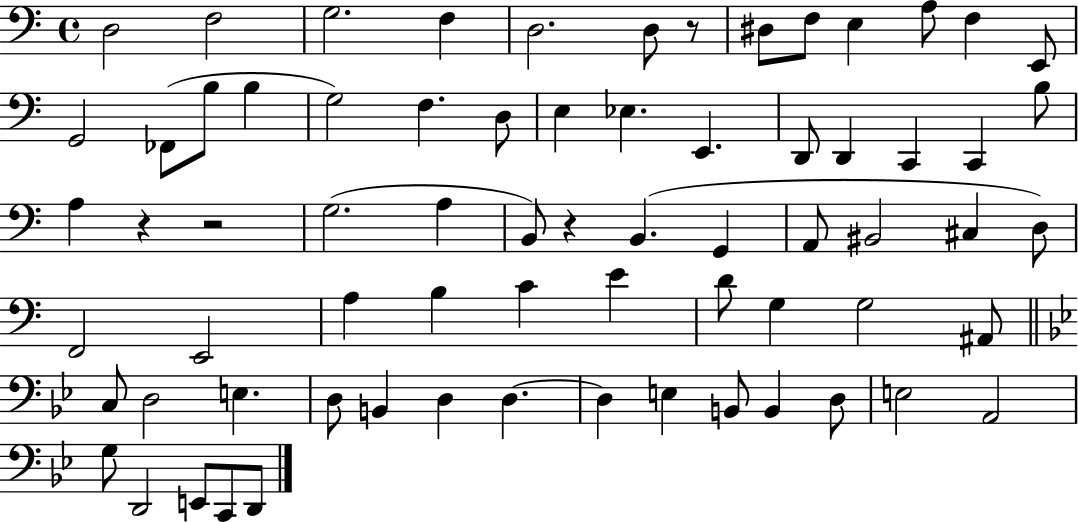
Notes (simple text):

D3/h F3/h G3/h. F3/q D3/h. D3/e R/e D#3/e F3/e E3/q A3/e F3/q E2/e G2/h Fb2/e B3/e B3/q G3/h F3/q. D3/e E3/q Eb3/q. E2/q. D2/e D2/q C2/q C2/q B3/e A3/q R/q R/h G3/h. A3/q B2/e R/q B2/q. G2/q A2/e B#2/h C#3/q D3/e F2/h E2/h A3/q B3/q C4/q E4/q D4/e G3/q G3/h A#2/e C3/e D3/h E3/q. D3/e B2/q D3/q D3/q. D3/q E3/q B2/e B2/q D3/e E3/h A2/h G3/e D2/h E2/e C2/e D2/e